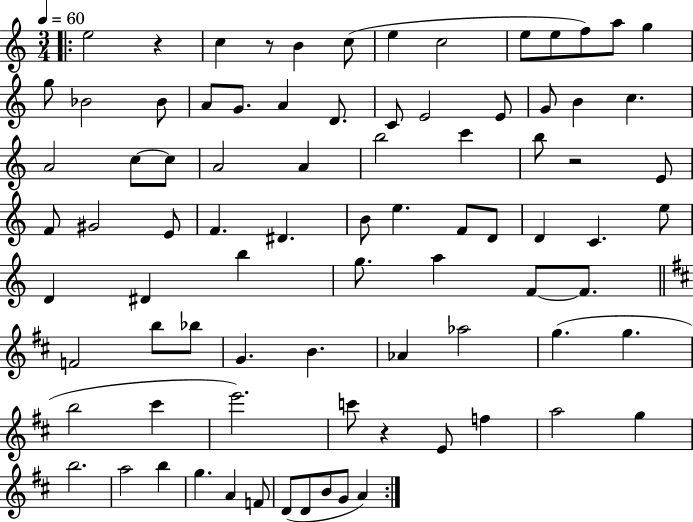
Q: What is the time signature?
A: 3/4